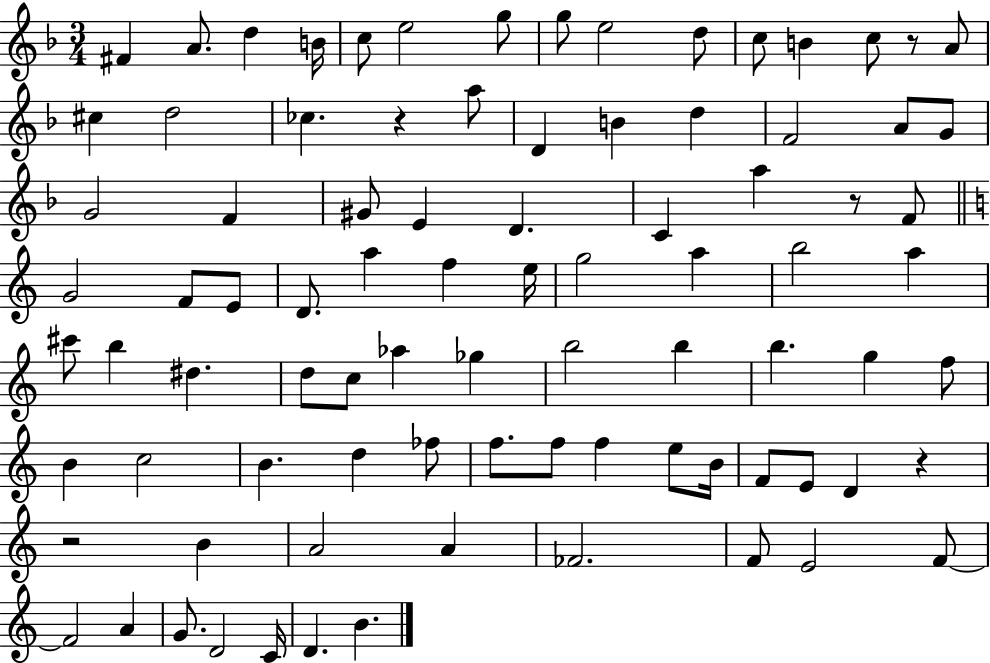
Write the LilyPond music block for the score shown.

{
  \clef treble
  \numericTimeSignature
  \time 3/4
  \key f \major
  fis'4 a'8. d''4 b'16 | c''8 e''2 g''8 | g''8 e''2 d''8 | c''8 b'4 c''8 r8 a'8 | \break cis''4 d''2 | ces''4. r4 a''8 | d'4 b'4 d''4 | f'2 a'8 g'8 | \break g'2 f'4 | gis'8 e'4 d'4. | c'4 a''4 r8 f'8 | \bar "||" \break \key c \major g'2 f'8 e'8 | d'8. a''4 f''4 e''16 | g''2 a''4 | b''2 a''4 | \break cis'''8 b''4 dis''4. | d''8 c''8 aes''4 ges''4 | b''2 b''4 | b''4. g''4 f''8 | \break b'4 c''2 | b'4. d''4 fes''8 | f''8. f''8 f''4 e''8 b'16 | f'8 e'8 d'4 r4 | \break r2 b'4 | a'2 a'4 | fes'2. | f'8 e'2 f'8~ | \break f'2 a'4 | g'8. d'2 c'16 | d'4. b'4. | \bar "|."
}